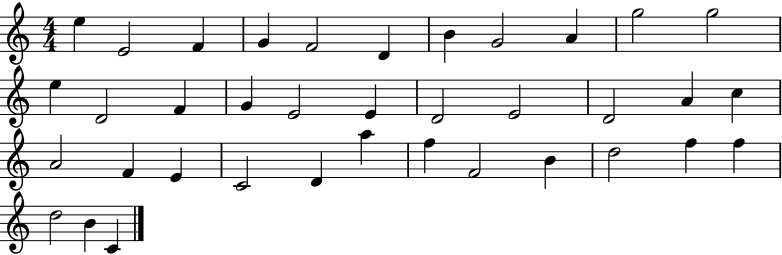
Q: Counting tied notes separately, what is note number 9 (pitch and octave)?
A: A4